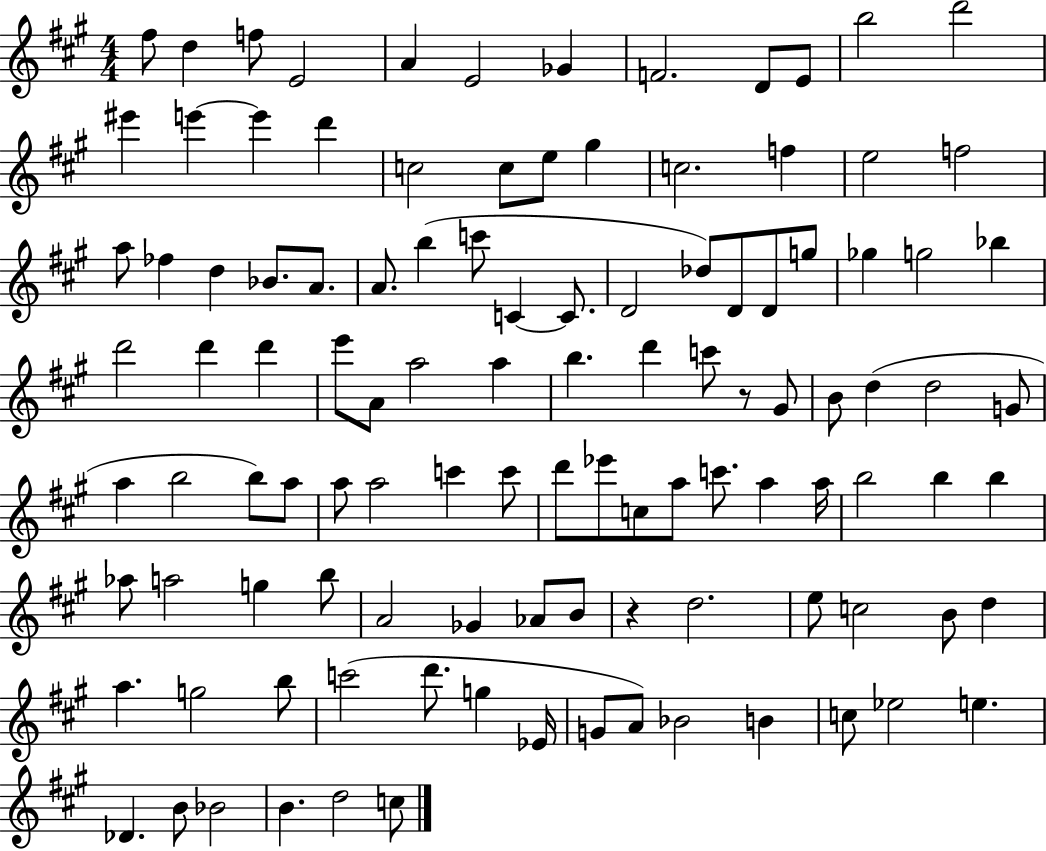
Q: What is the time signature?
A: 4/4